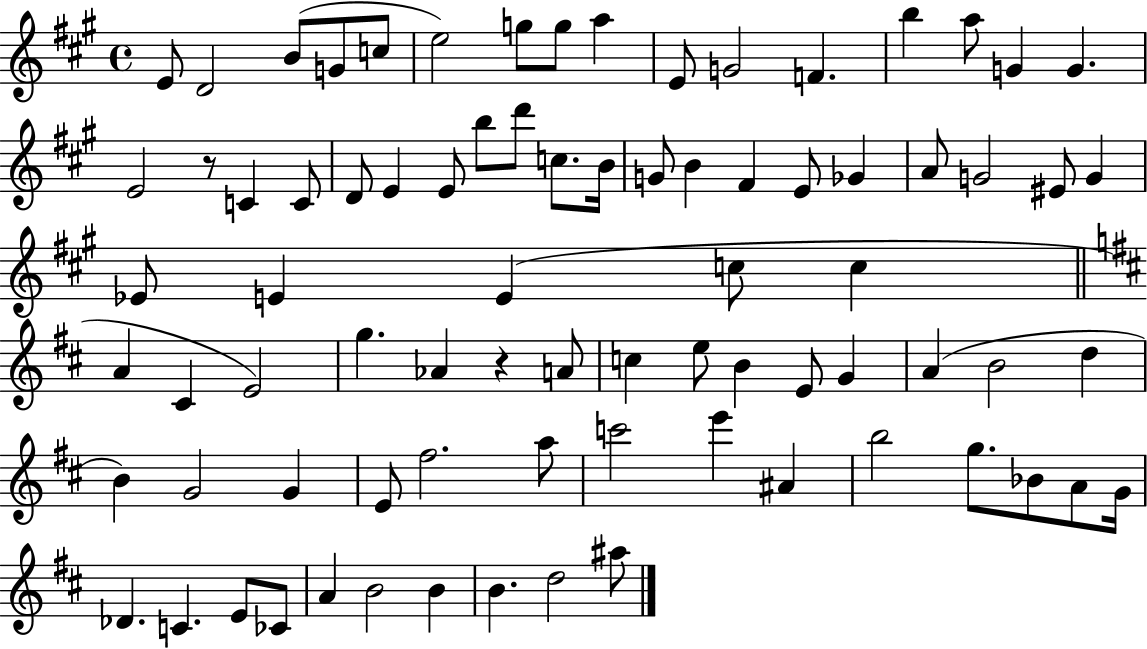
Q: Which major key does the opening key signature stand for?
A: A major